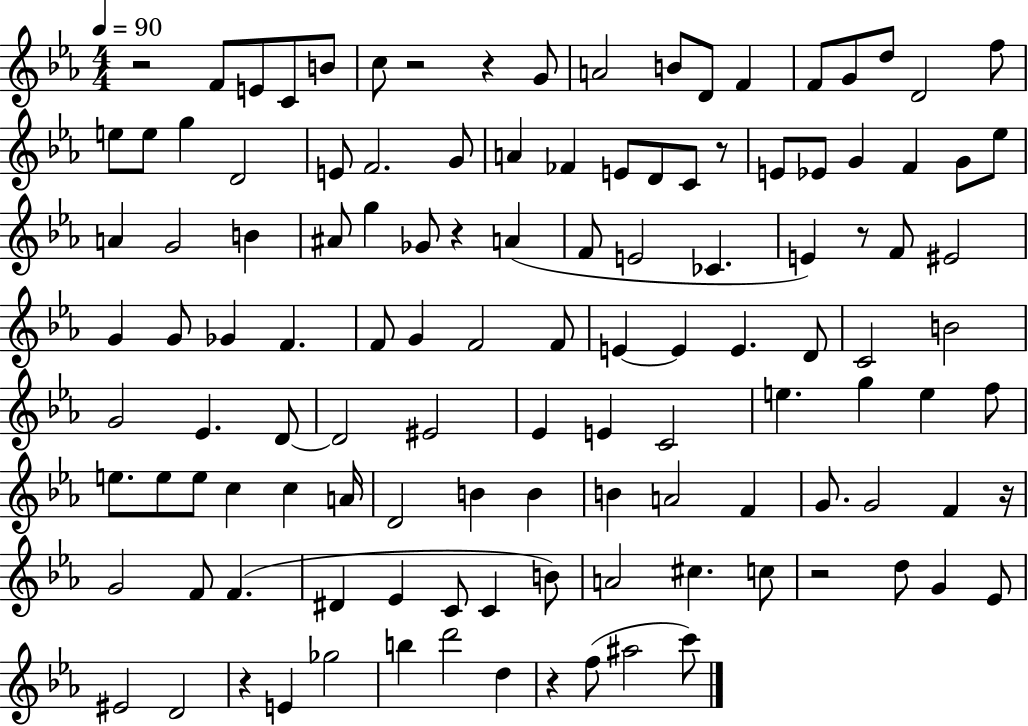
{
  \clef treble
  \numericTimeSignature
  \time 4/4
  \key ees \major
  \tempo 4 = 90
  r2 f'8 e'8 c'8 b'8 | c''8 r2 r4 g'8 | a'2 b'8 d'8 f'4 | f'8 g'8 d''8 d'2 f''8 | \break e''8 e''8 g''4 d'2 | e'8 f'2. g'8 | a'4 fes'4 e'8 d'8 c'8 r8 | e'8 ees'8 g'4 f'4 g'8 ees''8 | \break a'4 g'2 b'4 | ais'8 g''4 ges'8 r4 a'4( | f'8 e'2 ces'4. | e'4) r8 f'8 eis'2 | \break g'4 g'8 ges'4 f'4. | f'8 g'4 f'2 f'8 | e'4~ e'4 e'4. d'8 | c'2 b'2 | \break g'2 ees'4. d'8~ | d'2 eis'2 | ees'4 e'4 c'2 | e''4. g''4 e''4 f''8 | \break e''8. e''8 e''8 c''4 c''4 a'16 | d'2 b'4 b'4 | b'4 a'2 f'4 | g'8. g'2 f'4 r16 | \break g'2 f'8 f'4.( | dis'4 ees'4 c'8 c'4 b'8) | a'2 cis''4. c''8 | r2 d''8 g'4 ees'8 | \break eis'2 d'2 | r4 e'4 ges''2 | b''4 d'''2 d''4 | r4 f''8( ais''2 c'''8) | \break \bar "|."
}